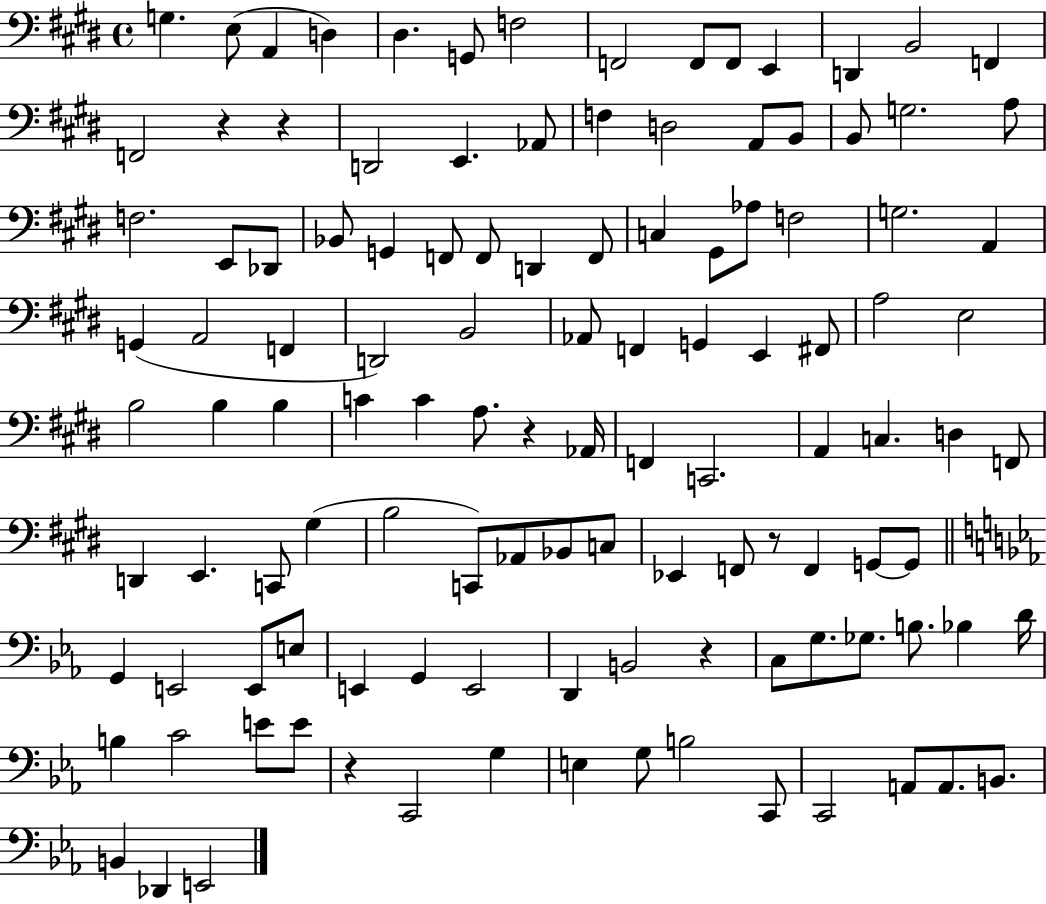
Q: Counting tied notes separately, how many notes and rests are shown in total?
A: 117